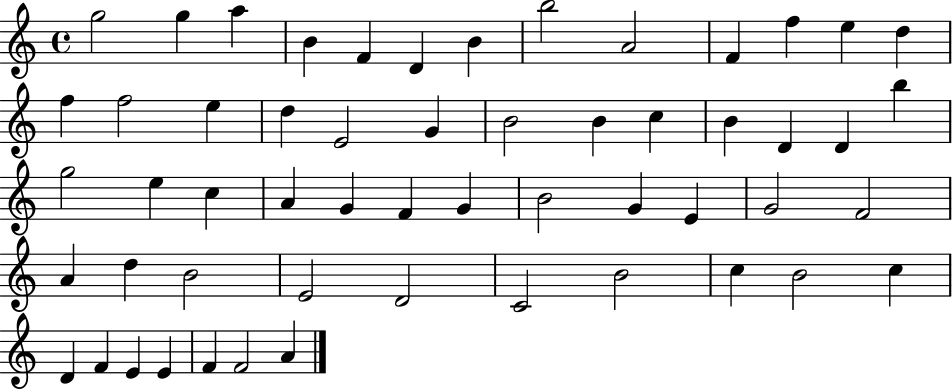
G5/h G5/q A5/q B4/q F4/q D4/q B4/q B5/h A4/h F4/q F5/q E5/q D5/q F5/q F5/h E5/q D5/q E4/h G4/q B4/h B4/q C5/q B4/q D4/q D4/q B5/q G5/h E5/q C5/q A4/q G4/q F4/q G4/q B4/h G4/q E4/q G4/h F4/h A4/q D5/q B4/h E4/h D4/h C4/h B4/h C5/q B4/h C5/q D4/q F4/q E4/q E4/q F4/q F4/h A4/q